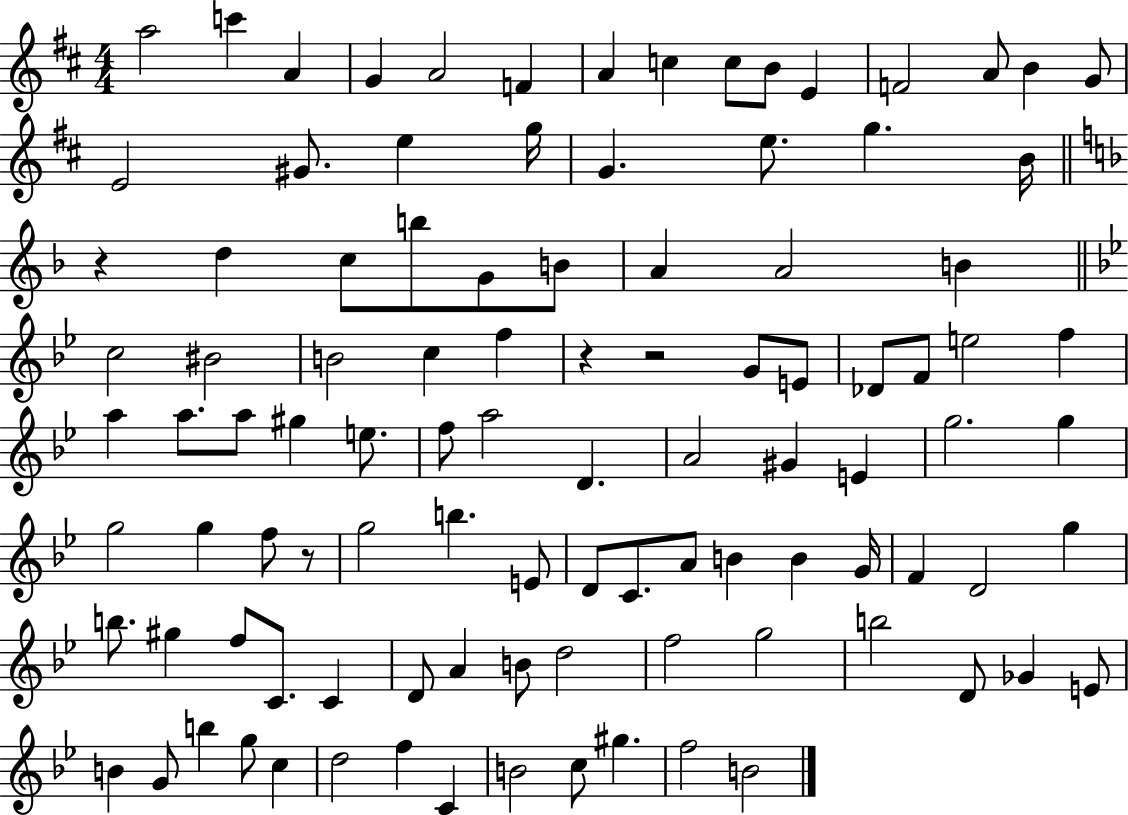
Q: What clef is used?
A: treble